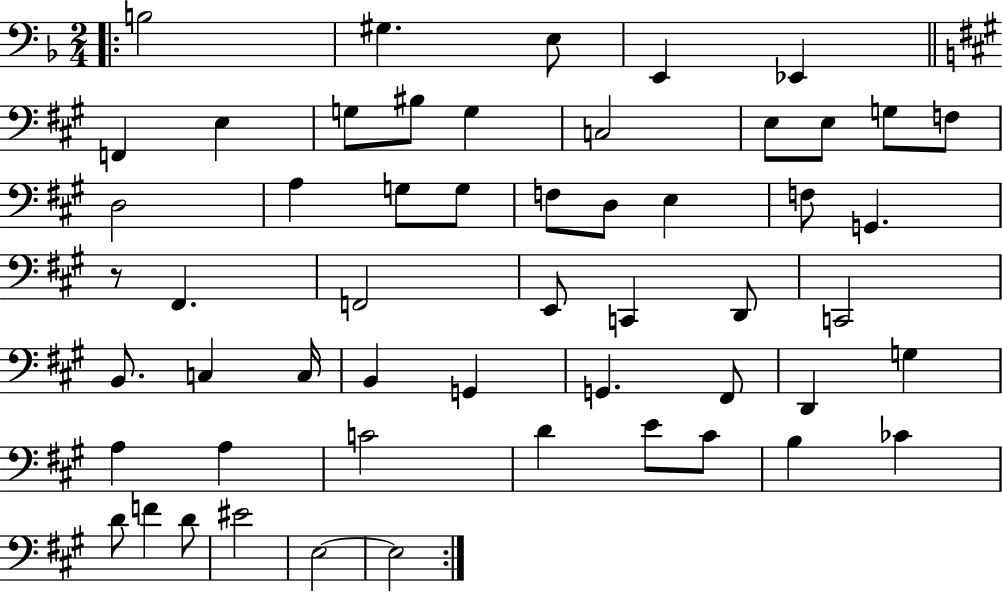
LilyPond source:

{
  \clef bass
  \numericTimeSignature
  \time 2/4
  \key f \major
  \repeat volta 2 { \bar ".|:" b2 | gis4. e8 | e,4 ees,4 | \bar "||" \break \key a \major f,4 e4 | g8 bis8 g4 | c2 | e8 e8 g8 f8 | \break d2 | a4 g8 g8 | f8 d8 e4 | f8 g,4. | \break r8 fis,4. | f,2 | e,8 c,4 d,8 | c,2 | \break b,8. c4 c16 | b,4 g,4 | g,4. fis,8 | d,4 g4 | \break a4 a4 | c'2 | d'4 e'8 cis'8 | b4 ces'4 | \break d'8 f'4 d'8 | eis'2 | e2~ | e2 | \break }
}